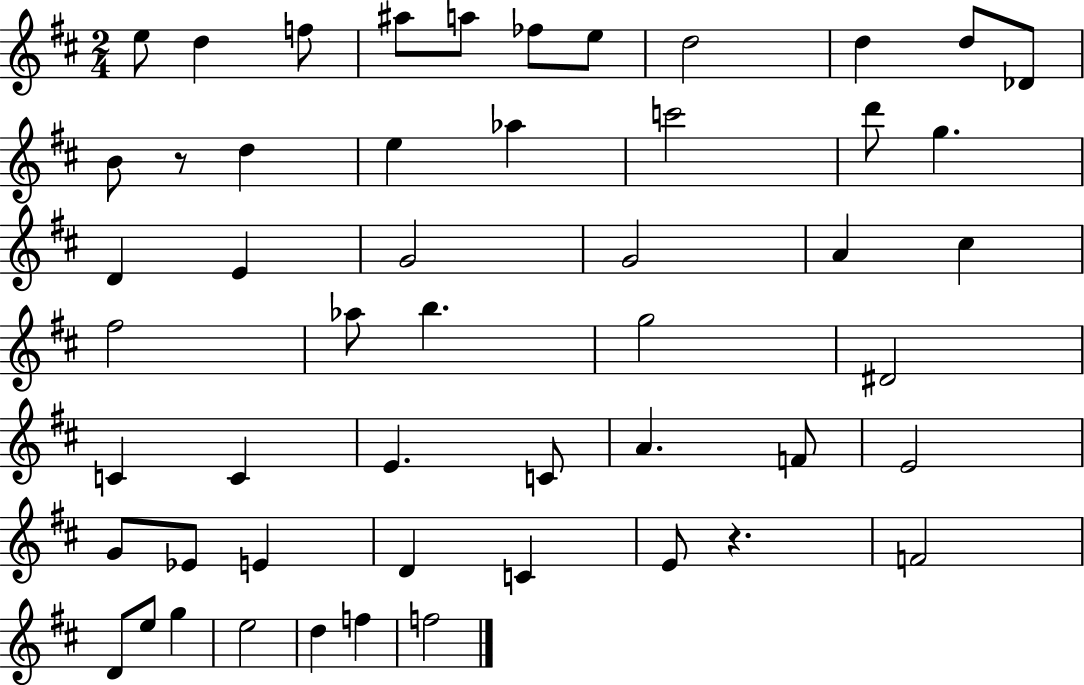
X:1
T:
M:2/4
L:1/8
K:D
e d2 =f | ^a =a _f e | d4 | d2 d _D |
B z d2 | e2 _a2 | =c'4 | d' g3 |
D2 E2 | G4 | G4 | A2 c2 |
f4 | _a b3 | g4 | ^D4 |
=C2 =C2 | E3 =C | A3 =F | E4 |
G _E =E2 | D2 =C2 | E z3 | =F4 |
D e g2 | e4 | d2 =f2 | =f4 |]